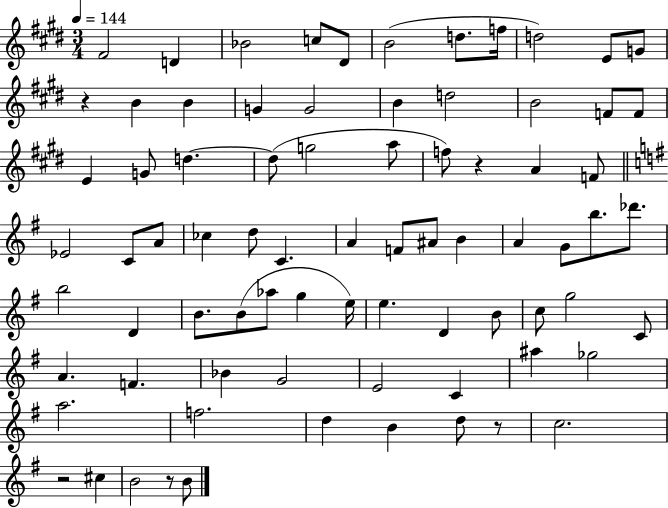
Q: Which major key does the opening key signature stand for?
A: E major